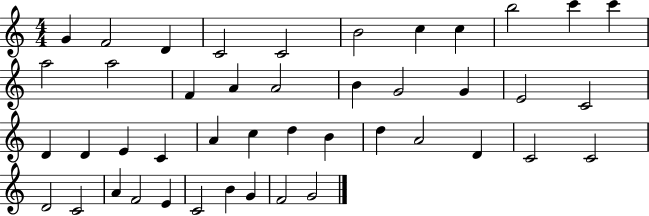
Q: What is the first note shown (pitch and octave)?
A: G4